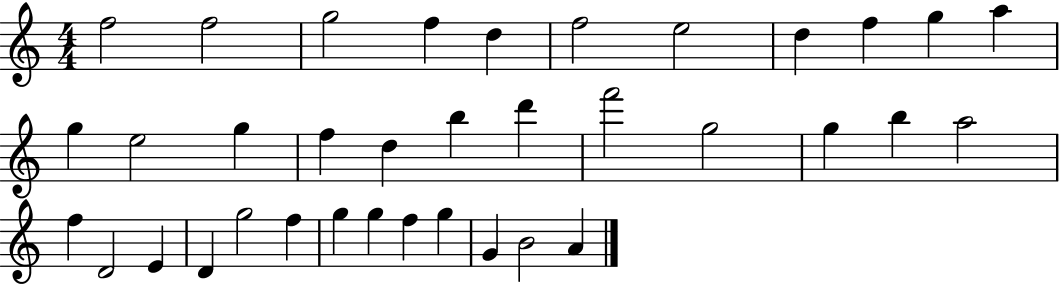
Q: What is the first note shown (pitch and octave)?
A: F5